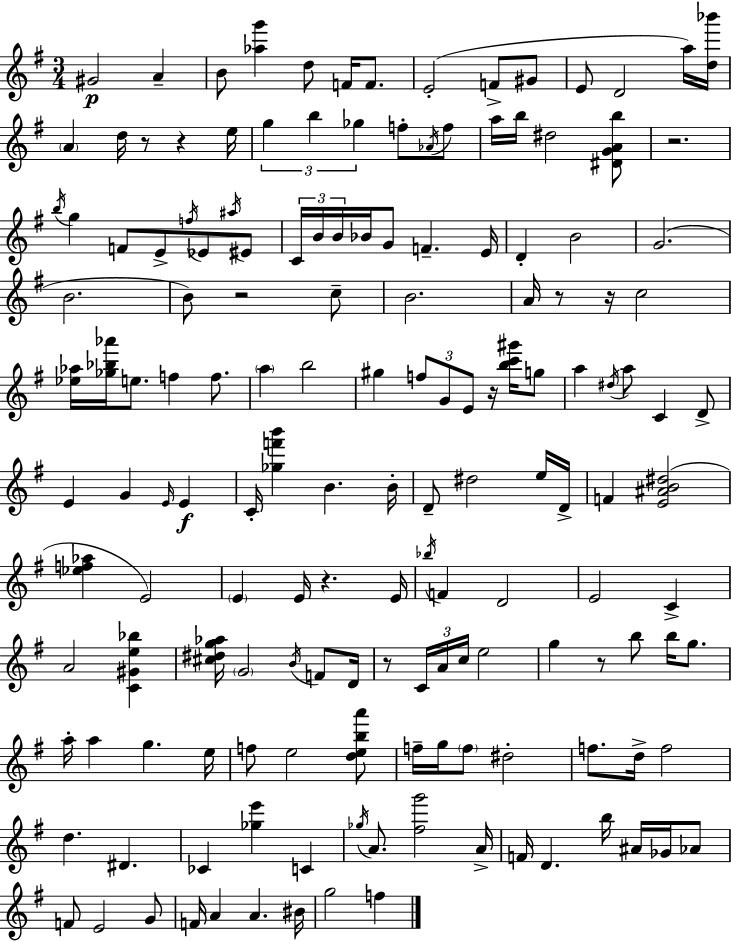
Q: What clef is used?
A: treble